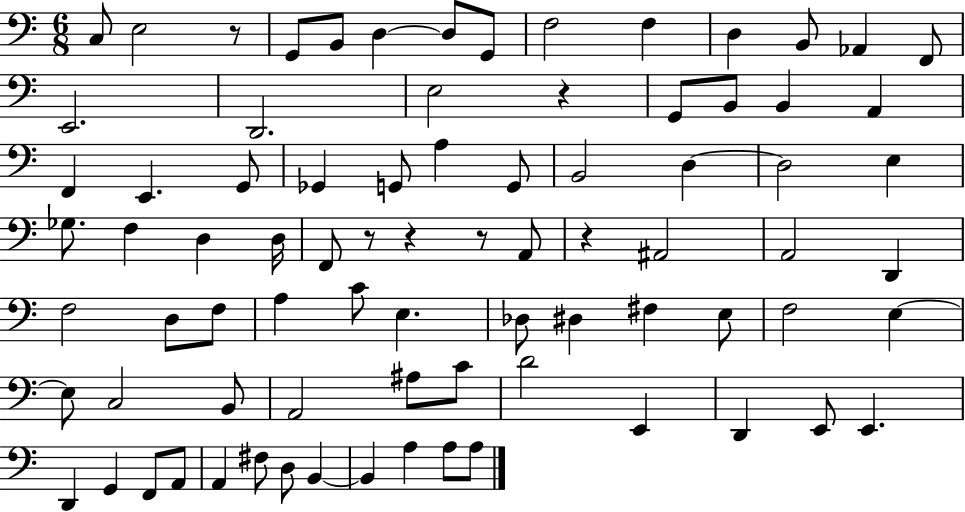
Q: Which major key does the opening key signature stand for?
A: C major